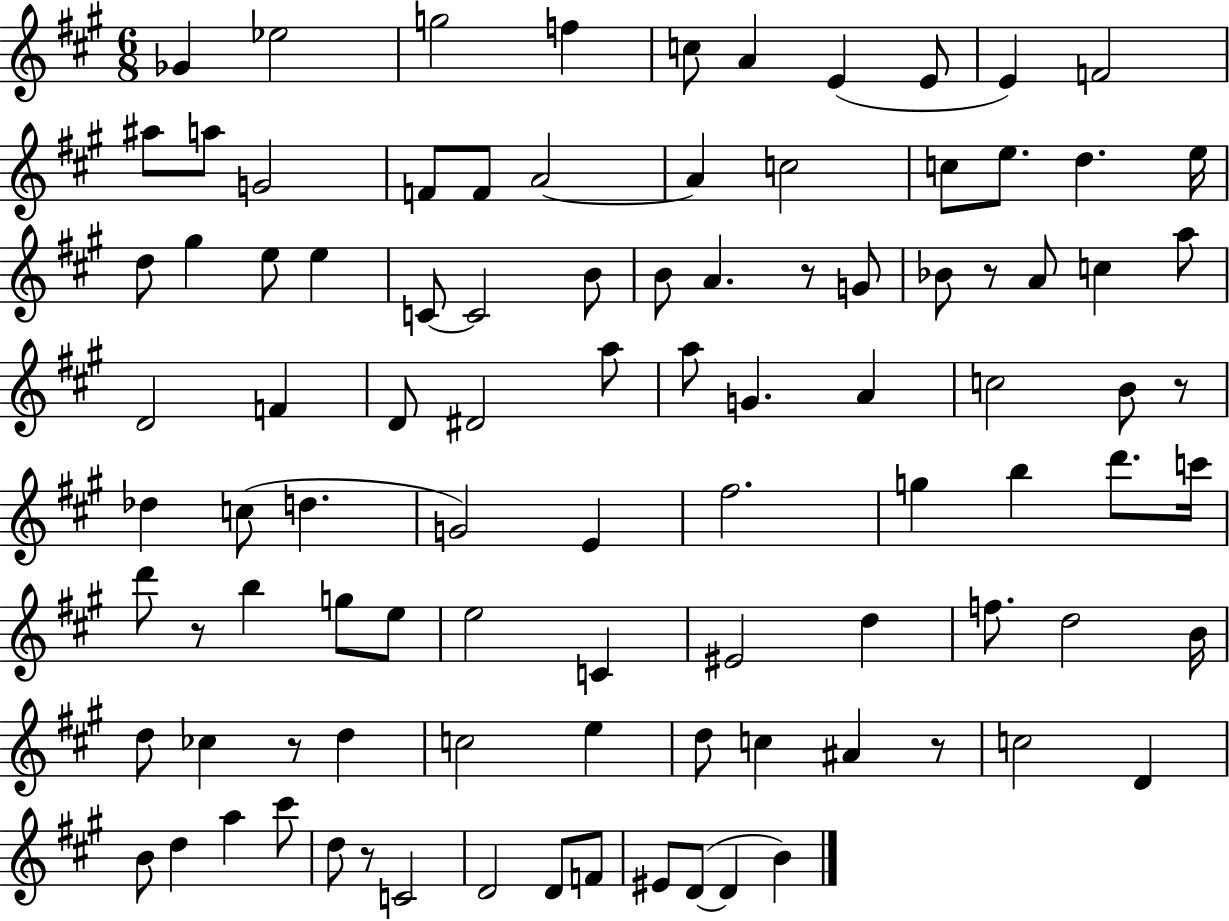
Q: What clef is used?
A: treble